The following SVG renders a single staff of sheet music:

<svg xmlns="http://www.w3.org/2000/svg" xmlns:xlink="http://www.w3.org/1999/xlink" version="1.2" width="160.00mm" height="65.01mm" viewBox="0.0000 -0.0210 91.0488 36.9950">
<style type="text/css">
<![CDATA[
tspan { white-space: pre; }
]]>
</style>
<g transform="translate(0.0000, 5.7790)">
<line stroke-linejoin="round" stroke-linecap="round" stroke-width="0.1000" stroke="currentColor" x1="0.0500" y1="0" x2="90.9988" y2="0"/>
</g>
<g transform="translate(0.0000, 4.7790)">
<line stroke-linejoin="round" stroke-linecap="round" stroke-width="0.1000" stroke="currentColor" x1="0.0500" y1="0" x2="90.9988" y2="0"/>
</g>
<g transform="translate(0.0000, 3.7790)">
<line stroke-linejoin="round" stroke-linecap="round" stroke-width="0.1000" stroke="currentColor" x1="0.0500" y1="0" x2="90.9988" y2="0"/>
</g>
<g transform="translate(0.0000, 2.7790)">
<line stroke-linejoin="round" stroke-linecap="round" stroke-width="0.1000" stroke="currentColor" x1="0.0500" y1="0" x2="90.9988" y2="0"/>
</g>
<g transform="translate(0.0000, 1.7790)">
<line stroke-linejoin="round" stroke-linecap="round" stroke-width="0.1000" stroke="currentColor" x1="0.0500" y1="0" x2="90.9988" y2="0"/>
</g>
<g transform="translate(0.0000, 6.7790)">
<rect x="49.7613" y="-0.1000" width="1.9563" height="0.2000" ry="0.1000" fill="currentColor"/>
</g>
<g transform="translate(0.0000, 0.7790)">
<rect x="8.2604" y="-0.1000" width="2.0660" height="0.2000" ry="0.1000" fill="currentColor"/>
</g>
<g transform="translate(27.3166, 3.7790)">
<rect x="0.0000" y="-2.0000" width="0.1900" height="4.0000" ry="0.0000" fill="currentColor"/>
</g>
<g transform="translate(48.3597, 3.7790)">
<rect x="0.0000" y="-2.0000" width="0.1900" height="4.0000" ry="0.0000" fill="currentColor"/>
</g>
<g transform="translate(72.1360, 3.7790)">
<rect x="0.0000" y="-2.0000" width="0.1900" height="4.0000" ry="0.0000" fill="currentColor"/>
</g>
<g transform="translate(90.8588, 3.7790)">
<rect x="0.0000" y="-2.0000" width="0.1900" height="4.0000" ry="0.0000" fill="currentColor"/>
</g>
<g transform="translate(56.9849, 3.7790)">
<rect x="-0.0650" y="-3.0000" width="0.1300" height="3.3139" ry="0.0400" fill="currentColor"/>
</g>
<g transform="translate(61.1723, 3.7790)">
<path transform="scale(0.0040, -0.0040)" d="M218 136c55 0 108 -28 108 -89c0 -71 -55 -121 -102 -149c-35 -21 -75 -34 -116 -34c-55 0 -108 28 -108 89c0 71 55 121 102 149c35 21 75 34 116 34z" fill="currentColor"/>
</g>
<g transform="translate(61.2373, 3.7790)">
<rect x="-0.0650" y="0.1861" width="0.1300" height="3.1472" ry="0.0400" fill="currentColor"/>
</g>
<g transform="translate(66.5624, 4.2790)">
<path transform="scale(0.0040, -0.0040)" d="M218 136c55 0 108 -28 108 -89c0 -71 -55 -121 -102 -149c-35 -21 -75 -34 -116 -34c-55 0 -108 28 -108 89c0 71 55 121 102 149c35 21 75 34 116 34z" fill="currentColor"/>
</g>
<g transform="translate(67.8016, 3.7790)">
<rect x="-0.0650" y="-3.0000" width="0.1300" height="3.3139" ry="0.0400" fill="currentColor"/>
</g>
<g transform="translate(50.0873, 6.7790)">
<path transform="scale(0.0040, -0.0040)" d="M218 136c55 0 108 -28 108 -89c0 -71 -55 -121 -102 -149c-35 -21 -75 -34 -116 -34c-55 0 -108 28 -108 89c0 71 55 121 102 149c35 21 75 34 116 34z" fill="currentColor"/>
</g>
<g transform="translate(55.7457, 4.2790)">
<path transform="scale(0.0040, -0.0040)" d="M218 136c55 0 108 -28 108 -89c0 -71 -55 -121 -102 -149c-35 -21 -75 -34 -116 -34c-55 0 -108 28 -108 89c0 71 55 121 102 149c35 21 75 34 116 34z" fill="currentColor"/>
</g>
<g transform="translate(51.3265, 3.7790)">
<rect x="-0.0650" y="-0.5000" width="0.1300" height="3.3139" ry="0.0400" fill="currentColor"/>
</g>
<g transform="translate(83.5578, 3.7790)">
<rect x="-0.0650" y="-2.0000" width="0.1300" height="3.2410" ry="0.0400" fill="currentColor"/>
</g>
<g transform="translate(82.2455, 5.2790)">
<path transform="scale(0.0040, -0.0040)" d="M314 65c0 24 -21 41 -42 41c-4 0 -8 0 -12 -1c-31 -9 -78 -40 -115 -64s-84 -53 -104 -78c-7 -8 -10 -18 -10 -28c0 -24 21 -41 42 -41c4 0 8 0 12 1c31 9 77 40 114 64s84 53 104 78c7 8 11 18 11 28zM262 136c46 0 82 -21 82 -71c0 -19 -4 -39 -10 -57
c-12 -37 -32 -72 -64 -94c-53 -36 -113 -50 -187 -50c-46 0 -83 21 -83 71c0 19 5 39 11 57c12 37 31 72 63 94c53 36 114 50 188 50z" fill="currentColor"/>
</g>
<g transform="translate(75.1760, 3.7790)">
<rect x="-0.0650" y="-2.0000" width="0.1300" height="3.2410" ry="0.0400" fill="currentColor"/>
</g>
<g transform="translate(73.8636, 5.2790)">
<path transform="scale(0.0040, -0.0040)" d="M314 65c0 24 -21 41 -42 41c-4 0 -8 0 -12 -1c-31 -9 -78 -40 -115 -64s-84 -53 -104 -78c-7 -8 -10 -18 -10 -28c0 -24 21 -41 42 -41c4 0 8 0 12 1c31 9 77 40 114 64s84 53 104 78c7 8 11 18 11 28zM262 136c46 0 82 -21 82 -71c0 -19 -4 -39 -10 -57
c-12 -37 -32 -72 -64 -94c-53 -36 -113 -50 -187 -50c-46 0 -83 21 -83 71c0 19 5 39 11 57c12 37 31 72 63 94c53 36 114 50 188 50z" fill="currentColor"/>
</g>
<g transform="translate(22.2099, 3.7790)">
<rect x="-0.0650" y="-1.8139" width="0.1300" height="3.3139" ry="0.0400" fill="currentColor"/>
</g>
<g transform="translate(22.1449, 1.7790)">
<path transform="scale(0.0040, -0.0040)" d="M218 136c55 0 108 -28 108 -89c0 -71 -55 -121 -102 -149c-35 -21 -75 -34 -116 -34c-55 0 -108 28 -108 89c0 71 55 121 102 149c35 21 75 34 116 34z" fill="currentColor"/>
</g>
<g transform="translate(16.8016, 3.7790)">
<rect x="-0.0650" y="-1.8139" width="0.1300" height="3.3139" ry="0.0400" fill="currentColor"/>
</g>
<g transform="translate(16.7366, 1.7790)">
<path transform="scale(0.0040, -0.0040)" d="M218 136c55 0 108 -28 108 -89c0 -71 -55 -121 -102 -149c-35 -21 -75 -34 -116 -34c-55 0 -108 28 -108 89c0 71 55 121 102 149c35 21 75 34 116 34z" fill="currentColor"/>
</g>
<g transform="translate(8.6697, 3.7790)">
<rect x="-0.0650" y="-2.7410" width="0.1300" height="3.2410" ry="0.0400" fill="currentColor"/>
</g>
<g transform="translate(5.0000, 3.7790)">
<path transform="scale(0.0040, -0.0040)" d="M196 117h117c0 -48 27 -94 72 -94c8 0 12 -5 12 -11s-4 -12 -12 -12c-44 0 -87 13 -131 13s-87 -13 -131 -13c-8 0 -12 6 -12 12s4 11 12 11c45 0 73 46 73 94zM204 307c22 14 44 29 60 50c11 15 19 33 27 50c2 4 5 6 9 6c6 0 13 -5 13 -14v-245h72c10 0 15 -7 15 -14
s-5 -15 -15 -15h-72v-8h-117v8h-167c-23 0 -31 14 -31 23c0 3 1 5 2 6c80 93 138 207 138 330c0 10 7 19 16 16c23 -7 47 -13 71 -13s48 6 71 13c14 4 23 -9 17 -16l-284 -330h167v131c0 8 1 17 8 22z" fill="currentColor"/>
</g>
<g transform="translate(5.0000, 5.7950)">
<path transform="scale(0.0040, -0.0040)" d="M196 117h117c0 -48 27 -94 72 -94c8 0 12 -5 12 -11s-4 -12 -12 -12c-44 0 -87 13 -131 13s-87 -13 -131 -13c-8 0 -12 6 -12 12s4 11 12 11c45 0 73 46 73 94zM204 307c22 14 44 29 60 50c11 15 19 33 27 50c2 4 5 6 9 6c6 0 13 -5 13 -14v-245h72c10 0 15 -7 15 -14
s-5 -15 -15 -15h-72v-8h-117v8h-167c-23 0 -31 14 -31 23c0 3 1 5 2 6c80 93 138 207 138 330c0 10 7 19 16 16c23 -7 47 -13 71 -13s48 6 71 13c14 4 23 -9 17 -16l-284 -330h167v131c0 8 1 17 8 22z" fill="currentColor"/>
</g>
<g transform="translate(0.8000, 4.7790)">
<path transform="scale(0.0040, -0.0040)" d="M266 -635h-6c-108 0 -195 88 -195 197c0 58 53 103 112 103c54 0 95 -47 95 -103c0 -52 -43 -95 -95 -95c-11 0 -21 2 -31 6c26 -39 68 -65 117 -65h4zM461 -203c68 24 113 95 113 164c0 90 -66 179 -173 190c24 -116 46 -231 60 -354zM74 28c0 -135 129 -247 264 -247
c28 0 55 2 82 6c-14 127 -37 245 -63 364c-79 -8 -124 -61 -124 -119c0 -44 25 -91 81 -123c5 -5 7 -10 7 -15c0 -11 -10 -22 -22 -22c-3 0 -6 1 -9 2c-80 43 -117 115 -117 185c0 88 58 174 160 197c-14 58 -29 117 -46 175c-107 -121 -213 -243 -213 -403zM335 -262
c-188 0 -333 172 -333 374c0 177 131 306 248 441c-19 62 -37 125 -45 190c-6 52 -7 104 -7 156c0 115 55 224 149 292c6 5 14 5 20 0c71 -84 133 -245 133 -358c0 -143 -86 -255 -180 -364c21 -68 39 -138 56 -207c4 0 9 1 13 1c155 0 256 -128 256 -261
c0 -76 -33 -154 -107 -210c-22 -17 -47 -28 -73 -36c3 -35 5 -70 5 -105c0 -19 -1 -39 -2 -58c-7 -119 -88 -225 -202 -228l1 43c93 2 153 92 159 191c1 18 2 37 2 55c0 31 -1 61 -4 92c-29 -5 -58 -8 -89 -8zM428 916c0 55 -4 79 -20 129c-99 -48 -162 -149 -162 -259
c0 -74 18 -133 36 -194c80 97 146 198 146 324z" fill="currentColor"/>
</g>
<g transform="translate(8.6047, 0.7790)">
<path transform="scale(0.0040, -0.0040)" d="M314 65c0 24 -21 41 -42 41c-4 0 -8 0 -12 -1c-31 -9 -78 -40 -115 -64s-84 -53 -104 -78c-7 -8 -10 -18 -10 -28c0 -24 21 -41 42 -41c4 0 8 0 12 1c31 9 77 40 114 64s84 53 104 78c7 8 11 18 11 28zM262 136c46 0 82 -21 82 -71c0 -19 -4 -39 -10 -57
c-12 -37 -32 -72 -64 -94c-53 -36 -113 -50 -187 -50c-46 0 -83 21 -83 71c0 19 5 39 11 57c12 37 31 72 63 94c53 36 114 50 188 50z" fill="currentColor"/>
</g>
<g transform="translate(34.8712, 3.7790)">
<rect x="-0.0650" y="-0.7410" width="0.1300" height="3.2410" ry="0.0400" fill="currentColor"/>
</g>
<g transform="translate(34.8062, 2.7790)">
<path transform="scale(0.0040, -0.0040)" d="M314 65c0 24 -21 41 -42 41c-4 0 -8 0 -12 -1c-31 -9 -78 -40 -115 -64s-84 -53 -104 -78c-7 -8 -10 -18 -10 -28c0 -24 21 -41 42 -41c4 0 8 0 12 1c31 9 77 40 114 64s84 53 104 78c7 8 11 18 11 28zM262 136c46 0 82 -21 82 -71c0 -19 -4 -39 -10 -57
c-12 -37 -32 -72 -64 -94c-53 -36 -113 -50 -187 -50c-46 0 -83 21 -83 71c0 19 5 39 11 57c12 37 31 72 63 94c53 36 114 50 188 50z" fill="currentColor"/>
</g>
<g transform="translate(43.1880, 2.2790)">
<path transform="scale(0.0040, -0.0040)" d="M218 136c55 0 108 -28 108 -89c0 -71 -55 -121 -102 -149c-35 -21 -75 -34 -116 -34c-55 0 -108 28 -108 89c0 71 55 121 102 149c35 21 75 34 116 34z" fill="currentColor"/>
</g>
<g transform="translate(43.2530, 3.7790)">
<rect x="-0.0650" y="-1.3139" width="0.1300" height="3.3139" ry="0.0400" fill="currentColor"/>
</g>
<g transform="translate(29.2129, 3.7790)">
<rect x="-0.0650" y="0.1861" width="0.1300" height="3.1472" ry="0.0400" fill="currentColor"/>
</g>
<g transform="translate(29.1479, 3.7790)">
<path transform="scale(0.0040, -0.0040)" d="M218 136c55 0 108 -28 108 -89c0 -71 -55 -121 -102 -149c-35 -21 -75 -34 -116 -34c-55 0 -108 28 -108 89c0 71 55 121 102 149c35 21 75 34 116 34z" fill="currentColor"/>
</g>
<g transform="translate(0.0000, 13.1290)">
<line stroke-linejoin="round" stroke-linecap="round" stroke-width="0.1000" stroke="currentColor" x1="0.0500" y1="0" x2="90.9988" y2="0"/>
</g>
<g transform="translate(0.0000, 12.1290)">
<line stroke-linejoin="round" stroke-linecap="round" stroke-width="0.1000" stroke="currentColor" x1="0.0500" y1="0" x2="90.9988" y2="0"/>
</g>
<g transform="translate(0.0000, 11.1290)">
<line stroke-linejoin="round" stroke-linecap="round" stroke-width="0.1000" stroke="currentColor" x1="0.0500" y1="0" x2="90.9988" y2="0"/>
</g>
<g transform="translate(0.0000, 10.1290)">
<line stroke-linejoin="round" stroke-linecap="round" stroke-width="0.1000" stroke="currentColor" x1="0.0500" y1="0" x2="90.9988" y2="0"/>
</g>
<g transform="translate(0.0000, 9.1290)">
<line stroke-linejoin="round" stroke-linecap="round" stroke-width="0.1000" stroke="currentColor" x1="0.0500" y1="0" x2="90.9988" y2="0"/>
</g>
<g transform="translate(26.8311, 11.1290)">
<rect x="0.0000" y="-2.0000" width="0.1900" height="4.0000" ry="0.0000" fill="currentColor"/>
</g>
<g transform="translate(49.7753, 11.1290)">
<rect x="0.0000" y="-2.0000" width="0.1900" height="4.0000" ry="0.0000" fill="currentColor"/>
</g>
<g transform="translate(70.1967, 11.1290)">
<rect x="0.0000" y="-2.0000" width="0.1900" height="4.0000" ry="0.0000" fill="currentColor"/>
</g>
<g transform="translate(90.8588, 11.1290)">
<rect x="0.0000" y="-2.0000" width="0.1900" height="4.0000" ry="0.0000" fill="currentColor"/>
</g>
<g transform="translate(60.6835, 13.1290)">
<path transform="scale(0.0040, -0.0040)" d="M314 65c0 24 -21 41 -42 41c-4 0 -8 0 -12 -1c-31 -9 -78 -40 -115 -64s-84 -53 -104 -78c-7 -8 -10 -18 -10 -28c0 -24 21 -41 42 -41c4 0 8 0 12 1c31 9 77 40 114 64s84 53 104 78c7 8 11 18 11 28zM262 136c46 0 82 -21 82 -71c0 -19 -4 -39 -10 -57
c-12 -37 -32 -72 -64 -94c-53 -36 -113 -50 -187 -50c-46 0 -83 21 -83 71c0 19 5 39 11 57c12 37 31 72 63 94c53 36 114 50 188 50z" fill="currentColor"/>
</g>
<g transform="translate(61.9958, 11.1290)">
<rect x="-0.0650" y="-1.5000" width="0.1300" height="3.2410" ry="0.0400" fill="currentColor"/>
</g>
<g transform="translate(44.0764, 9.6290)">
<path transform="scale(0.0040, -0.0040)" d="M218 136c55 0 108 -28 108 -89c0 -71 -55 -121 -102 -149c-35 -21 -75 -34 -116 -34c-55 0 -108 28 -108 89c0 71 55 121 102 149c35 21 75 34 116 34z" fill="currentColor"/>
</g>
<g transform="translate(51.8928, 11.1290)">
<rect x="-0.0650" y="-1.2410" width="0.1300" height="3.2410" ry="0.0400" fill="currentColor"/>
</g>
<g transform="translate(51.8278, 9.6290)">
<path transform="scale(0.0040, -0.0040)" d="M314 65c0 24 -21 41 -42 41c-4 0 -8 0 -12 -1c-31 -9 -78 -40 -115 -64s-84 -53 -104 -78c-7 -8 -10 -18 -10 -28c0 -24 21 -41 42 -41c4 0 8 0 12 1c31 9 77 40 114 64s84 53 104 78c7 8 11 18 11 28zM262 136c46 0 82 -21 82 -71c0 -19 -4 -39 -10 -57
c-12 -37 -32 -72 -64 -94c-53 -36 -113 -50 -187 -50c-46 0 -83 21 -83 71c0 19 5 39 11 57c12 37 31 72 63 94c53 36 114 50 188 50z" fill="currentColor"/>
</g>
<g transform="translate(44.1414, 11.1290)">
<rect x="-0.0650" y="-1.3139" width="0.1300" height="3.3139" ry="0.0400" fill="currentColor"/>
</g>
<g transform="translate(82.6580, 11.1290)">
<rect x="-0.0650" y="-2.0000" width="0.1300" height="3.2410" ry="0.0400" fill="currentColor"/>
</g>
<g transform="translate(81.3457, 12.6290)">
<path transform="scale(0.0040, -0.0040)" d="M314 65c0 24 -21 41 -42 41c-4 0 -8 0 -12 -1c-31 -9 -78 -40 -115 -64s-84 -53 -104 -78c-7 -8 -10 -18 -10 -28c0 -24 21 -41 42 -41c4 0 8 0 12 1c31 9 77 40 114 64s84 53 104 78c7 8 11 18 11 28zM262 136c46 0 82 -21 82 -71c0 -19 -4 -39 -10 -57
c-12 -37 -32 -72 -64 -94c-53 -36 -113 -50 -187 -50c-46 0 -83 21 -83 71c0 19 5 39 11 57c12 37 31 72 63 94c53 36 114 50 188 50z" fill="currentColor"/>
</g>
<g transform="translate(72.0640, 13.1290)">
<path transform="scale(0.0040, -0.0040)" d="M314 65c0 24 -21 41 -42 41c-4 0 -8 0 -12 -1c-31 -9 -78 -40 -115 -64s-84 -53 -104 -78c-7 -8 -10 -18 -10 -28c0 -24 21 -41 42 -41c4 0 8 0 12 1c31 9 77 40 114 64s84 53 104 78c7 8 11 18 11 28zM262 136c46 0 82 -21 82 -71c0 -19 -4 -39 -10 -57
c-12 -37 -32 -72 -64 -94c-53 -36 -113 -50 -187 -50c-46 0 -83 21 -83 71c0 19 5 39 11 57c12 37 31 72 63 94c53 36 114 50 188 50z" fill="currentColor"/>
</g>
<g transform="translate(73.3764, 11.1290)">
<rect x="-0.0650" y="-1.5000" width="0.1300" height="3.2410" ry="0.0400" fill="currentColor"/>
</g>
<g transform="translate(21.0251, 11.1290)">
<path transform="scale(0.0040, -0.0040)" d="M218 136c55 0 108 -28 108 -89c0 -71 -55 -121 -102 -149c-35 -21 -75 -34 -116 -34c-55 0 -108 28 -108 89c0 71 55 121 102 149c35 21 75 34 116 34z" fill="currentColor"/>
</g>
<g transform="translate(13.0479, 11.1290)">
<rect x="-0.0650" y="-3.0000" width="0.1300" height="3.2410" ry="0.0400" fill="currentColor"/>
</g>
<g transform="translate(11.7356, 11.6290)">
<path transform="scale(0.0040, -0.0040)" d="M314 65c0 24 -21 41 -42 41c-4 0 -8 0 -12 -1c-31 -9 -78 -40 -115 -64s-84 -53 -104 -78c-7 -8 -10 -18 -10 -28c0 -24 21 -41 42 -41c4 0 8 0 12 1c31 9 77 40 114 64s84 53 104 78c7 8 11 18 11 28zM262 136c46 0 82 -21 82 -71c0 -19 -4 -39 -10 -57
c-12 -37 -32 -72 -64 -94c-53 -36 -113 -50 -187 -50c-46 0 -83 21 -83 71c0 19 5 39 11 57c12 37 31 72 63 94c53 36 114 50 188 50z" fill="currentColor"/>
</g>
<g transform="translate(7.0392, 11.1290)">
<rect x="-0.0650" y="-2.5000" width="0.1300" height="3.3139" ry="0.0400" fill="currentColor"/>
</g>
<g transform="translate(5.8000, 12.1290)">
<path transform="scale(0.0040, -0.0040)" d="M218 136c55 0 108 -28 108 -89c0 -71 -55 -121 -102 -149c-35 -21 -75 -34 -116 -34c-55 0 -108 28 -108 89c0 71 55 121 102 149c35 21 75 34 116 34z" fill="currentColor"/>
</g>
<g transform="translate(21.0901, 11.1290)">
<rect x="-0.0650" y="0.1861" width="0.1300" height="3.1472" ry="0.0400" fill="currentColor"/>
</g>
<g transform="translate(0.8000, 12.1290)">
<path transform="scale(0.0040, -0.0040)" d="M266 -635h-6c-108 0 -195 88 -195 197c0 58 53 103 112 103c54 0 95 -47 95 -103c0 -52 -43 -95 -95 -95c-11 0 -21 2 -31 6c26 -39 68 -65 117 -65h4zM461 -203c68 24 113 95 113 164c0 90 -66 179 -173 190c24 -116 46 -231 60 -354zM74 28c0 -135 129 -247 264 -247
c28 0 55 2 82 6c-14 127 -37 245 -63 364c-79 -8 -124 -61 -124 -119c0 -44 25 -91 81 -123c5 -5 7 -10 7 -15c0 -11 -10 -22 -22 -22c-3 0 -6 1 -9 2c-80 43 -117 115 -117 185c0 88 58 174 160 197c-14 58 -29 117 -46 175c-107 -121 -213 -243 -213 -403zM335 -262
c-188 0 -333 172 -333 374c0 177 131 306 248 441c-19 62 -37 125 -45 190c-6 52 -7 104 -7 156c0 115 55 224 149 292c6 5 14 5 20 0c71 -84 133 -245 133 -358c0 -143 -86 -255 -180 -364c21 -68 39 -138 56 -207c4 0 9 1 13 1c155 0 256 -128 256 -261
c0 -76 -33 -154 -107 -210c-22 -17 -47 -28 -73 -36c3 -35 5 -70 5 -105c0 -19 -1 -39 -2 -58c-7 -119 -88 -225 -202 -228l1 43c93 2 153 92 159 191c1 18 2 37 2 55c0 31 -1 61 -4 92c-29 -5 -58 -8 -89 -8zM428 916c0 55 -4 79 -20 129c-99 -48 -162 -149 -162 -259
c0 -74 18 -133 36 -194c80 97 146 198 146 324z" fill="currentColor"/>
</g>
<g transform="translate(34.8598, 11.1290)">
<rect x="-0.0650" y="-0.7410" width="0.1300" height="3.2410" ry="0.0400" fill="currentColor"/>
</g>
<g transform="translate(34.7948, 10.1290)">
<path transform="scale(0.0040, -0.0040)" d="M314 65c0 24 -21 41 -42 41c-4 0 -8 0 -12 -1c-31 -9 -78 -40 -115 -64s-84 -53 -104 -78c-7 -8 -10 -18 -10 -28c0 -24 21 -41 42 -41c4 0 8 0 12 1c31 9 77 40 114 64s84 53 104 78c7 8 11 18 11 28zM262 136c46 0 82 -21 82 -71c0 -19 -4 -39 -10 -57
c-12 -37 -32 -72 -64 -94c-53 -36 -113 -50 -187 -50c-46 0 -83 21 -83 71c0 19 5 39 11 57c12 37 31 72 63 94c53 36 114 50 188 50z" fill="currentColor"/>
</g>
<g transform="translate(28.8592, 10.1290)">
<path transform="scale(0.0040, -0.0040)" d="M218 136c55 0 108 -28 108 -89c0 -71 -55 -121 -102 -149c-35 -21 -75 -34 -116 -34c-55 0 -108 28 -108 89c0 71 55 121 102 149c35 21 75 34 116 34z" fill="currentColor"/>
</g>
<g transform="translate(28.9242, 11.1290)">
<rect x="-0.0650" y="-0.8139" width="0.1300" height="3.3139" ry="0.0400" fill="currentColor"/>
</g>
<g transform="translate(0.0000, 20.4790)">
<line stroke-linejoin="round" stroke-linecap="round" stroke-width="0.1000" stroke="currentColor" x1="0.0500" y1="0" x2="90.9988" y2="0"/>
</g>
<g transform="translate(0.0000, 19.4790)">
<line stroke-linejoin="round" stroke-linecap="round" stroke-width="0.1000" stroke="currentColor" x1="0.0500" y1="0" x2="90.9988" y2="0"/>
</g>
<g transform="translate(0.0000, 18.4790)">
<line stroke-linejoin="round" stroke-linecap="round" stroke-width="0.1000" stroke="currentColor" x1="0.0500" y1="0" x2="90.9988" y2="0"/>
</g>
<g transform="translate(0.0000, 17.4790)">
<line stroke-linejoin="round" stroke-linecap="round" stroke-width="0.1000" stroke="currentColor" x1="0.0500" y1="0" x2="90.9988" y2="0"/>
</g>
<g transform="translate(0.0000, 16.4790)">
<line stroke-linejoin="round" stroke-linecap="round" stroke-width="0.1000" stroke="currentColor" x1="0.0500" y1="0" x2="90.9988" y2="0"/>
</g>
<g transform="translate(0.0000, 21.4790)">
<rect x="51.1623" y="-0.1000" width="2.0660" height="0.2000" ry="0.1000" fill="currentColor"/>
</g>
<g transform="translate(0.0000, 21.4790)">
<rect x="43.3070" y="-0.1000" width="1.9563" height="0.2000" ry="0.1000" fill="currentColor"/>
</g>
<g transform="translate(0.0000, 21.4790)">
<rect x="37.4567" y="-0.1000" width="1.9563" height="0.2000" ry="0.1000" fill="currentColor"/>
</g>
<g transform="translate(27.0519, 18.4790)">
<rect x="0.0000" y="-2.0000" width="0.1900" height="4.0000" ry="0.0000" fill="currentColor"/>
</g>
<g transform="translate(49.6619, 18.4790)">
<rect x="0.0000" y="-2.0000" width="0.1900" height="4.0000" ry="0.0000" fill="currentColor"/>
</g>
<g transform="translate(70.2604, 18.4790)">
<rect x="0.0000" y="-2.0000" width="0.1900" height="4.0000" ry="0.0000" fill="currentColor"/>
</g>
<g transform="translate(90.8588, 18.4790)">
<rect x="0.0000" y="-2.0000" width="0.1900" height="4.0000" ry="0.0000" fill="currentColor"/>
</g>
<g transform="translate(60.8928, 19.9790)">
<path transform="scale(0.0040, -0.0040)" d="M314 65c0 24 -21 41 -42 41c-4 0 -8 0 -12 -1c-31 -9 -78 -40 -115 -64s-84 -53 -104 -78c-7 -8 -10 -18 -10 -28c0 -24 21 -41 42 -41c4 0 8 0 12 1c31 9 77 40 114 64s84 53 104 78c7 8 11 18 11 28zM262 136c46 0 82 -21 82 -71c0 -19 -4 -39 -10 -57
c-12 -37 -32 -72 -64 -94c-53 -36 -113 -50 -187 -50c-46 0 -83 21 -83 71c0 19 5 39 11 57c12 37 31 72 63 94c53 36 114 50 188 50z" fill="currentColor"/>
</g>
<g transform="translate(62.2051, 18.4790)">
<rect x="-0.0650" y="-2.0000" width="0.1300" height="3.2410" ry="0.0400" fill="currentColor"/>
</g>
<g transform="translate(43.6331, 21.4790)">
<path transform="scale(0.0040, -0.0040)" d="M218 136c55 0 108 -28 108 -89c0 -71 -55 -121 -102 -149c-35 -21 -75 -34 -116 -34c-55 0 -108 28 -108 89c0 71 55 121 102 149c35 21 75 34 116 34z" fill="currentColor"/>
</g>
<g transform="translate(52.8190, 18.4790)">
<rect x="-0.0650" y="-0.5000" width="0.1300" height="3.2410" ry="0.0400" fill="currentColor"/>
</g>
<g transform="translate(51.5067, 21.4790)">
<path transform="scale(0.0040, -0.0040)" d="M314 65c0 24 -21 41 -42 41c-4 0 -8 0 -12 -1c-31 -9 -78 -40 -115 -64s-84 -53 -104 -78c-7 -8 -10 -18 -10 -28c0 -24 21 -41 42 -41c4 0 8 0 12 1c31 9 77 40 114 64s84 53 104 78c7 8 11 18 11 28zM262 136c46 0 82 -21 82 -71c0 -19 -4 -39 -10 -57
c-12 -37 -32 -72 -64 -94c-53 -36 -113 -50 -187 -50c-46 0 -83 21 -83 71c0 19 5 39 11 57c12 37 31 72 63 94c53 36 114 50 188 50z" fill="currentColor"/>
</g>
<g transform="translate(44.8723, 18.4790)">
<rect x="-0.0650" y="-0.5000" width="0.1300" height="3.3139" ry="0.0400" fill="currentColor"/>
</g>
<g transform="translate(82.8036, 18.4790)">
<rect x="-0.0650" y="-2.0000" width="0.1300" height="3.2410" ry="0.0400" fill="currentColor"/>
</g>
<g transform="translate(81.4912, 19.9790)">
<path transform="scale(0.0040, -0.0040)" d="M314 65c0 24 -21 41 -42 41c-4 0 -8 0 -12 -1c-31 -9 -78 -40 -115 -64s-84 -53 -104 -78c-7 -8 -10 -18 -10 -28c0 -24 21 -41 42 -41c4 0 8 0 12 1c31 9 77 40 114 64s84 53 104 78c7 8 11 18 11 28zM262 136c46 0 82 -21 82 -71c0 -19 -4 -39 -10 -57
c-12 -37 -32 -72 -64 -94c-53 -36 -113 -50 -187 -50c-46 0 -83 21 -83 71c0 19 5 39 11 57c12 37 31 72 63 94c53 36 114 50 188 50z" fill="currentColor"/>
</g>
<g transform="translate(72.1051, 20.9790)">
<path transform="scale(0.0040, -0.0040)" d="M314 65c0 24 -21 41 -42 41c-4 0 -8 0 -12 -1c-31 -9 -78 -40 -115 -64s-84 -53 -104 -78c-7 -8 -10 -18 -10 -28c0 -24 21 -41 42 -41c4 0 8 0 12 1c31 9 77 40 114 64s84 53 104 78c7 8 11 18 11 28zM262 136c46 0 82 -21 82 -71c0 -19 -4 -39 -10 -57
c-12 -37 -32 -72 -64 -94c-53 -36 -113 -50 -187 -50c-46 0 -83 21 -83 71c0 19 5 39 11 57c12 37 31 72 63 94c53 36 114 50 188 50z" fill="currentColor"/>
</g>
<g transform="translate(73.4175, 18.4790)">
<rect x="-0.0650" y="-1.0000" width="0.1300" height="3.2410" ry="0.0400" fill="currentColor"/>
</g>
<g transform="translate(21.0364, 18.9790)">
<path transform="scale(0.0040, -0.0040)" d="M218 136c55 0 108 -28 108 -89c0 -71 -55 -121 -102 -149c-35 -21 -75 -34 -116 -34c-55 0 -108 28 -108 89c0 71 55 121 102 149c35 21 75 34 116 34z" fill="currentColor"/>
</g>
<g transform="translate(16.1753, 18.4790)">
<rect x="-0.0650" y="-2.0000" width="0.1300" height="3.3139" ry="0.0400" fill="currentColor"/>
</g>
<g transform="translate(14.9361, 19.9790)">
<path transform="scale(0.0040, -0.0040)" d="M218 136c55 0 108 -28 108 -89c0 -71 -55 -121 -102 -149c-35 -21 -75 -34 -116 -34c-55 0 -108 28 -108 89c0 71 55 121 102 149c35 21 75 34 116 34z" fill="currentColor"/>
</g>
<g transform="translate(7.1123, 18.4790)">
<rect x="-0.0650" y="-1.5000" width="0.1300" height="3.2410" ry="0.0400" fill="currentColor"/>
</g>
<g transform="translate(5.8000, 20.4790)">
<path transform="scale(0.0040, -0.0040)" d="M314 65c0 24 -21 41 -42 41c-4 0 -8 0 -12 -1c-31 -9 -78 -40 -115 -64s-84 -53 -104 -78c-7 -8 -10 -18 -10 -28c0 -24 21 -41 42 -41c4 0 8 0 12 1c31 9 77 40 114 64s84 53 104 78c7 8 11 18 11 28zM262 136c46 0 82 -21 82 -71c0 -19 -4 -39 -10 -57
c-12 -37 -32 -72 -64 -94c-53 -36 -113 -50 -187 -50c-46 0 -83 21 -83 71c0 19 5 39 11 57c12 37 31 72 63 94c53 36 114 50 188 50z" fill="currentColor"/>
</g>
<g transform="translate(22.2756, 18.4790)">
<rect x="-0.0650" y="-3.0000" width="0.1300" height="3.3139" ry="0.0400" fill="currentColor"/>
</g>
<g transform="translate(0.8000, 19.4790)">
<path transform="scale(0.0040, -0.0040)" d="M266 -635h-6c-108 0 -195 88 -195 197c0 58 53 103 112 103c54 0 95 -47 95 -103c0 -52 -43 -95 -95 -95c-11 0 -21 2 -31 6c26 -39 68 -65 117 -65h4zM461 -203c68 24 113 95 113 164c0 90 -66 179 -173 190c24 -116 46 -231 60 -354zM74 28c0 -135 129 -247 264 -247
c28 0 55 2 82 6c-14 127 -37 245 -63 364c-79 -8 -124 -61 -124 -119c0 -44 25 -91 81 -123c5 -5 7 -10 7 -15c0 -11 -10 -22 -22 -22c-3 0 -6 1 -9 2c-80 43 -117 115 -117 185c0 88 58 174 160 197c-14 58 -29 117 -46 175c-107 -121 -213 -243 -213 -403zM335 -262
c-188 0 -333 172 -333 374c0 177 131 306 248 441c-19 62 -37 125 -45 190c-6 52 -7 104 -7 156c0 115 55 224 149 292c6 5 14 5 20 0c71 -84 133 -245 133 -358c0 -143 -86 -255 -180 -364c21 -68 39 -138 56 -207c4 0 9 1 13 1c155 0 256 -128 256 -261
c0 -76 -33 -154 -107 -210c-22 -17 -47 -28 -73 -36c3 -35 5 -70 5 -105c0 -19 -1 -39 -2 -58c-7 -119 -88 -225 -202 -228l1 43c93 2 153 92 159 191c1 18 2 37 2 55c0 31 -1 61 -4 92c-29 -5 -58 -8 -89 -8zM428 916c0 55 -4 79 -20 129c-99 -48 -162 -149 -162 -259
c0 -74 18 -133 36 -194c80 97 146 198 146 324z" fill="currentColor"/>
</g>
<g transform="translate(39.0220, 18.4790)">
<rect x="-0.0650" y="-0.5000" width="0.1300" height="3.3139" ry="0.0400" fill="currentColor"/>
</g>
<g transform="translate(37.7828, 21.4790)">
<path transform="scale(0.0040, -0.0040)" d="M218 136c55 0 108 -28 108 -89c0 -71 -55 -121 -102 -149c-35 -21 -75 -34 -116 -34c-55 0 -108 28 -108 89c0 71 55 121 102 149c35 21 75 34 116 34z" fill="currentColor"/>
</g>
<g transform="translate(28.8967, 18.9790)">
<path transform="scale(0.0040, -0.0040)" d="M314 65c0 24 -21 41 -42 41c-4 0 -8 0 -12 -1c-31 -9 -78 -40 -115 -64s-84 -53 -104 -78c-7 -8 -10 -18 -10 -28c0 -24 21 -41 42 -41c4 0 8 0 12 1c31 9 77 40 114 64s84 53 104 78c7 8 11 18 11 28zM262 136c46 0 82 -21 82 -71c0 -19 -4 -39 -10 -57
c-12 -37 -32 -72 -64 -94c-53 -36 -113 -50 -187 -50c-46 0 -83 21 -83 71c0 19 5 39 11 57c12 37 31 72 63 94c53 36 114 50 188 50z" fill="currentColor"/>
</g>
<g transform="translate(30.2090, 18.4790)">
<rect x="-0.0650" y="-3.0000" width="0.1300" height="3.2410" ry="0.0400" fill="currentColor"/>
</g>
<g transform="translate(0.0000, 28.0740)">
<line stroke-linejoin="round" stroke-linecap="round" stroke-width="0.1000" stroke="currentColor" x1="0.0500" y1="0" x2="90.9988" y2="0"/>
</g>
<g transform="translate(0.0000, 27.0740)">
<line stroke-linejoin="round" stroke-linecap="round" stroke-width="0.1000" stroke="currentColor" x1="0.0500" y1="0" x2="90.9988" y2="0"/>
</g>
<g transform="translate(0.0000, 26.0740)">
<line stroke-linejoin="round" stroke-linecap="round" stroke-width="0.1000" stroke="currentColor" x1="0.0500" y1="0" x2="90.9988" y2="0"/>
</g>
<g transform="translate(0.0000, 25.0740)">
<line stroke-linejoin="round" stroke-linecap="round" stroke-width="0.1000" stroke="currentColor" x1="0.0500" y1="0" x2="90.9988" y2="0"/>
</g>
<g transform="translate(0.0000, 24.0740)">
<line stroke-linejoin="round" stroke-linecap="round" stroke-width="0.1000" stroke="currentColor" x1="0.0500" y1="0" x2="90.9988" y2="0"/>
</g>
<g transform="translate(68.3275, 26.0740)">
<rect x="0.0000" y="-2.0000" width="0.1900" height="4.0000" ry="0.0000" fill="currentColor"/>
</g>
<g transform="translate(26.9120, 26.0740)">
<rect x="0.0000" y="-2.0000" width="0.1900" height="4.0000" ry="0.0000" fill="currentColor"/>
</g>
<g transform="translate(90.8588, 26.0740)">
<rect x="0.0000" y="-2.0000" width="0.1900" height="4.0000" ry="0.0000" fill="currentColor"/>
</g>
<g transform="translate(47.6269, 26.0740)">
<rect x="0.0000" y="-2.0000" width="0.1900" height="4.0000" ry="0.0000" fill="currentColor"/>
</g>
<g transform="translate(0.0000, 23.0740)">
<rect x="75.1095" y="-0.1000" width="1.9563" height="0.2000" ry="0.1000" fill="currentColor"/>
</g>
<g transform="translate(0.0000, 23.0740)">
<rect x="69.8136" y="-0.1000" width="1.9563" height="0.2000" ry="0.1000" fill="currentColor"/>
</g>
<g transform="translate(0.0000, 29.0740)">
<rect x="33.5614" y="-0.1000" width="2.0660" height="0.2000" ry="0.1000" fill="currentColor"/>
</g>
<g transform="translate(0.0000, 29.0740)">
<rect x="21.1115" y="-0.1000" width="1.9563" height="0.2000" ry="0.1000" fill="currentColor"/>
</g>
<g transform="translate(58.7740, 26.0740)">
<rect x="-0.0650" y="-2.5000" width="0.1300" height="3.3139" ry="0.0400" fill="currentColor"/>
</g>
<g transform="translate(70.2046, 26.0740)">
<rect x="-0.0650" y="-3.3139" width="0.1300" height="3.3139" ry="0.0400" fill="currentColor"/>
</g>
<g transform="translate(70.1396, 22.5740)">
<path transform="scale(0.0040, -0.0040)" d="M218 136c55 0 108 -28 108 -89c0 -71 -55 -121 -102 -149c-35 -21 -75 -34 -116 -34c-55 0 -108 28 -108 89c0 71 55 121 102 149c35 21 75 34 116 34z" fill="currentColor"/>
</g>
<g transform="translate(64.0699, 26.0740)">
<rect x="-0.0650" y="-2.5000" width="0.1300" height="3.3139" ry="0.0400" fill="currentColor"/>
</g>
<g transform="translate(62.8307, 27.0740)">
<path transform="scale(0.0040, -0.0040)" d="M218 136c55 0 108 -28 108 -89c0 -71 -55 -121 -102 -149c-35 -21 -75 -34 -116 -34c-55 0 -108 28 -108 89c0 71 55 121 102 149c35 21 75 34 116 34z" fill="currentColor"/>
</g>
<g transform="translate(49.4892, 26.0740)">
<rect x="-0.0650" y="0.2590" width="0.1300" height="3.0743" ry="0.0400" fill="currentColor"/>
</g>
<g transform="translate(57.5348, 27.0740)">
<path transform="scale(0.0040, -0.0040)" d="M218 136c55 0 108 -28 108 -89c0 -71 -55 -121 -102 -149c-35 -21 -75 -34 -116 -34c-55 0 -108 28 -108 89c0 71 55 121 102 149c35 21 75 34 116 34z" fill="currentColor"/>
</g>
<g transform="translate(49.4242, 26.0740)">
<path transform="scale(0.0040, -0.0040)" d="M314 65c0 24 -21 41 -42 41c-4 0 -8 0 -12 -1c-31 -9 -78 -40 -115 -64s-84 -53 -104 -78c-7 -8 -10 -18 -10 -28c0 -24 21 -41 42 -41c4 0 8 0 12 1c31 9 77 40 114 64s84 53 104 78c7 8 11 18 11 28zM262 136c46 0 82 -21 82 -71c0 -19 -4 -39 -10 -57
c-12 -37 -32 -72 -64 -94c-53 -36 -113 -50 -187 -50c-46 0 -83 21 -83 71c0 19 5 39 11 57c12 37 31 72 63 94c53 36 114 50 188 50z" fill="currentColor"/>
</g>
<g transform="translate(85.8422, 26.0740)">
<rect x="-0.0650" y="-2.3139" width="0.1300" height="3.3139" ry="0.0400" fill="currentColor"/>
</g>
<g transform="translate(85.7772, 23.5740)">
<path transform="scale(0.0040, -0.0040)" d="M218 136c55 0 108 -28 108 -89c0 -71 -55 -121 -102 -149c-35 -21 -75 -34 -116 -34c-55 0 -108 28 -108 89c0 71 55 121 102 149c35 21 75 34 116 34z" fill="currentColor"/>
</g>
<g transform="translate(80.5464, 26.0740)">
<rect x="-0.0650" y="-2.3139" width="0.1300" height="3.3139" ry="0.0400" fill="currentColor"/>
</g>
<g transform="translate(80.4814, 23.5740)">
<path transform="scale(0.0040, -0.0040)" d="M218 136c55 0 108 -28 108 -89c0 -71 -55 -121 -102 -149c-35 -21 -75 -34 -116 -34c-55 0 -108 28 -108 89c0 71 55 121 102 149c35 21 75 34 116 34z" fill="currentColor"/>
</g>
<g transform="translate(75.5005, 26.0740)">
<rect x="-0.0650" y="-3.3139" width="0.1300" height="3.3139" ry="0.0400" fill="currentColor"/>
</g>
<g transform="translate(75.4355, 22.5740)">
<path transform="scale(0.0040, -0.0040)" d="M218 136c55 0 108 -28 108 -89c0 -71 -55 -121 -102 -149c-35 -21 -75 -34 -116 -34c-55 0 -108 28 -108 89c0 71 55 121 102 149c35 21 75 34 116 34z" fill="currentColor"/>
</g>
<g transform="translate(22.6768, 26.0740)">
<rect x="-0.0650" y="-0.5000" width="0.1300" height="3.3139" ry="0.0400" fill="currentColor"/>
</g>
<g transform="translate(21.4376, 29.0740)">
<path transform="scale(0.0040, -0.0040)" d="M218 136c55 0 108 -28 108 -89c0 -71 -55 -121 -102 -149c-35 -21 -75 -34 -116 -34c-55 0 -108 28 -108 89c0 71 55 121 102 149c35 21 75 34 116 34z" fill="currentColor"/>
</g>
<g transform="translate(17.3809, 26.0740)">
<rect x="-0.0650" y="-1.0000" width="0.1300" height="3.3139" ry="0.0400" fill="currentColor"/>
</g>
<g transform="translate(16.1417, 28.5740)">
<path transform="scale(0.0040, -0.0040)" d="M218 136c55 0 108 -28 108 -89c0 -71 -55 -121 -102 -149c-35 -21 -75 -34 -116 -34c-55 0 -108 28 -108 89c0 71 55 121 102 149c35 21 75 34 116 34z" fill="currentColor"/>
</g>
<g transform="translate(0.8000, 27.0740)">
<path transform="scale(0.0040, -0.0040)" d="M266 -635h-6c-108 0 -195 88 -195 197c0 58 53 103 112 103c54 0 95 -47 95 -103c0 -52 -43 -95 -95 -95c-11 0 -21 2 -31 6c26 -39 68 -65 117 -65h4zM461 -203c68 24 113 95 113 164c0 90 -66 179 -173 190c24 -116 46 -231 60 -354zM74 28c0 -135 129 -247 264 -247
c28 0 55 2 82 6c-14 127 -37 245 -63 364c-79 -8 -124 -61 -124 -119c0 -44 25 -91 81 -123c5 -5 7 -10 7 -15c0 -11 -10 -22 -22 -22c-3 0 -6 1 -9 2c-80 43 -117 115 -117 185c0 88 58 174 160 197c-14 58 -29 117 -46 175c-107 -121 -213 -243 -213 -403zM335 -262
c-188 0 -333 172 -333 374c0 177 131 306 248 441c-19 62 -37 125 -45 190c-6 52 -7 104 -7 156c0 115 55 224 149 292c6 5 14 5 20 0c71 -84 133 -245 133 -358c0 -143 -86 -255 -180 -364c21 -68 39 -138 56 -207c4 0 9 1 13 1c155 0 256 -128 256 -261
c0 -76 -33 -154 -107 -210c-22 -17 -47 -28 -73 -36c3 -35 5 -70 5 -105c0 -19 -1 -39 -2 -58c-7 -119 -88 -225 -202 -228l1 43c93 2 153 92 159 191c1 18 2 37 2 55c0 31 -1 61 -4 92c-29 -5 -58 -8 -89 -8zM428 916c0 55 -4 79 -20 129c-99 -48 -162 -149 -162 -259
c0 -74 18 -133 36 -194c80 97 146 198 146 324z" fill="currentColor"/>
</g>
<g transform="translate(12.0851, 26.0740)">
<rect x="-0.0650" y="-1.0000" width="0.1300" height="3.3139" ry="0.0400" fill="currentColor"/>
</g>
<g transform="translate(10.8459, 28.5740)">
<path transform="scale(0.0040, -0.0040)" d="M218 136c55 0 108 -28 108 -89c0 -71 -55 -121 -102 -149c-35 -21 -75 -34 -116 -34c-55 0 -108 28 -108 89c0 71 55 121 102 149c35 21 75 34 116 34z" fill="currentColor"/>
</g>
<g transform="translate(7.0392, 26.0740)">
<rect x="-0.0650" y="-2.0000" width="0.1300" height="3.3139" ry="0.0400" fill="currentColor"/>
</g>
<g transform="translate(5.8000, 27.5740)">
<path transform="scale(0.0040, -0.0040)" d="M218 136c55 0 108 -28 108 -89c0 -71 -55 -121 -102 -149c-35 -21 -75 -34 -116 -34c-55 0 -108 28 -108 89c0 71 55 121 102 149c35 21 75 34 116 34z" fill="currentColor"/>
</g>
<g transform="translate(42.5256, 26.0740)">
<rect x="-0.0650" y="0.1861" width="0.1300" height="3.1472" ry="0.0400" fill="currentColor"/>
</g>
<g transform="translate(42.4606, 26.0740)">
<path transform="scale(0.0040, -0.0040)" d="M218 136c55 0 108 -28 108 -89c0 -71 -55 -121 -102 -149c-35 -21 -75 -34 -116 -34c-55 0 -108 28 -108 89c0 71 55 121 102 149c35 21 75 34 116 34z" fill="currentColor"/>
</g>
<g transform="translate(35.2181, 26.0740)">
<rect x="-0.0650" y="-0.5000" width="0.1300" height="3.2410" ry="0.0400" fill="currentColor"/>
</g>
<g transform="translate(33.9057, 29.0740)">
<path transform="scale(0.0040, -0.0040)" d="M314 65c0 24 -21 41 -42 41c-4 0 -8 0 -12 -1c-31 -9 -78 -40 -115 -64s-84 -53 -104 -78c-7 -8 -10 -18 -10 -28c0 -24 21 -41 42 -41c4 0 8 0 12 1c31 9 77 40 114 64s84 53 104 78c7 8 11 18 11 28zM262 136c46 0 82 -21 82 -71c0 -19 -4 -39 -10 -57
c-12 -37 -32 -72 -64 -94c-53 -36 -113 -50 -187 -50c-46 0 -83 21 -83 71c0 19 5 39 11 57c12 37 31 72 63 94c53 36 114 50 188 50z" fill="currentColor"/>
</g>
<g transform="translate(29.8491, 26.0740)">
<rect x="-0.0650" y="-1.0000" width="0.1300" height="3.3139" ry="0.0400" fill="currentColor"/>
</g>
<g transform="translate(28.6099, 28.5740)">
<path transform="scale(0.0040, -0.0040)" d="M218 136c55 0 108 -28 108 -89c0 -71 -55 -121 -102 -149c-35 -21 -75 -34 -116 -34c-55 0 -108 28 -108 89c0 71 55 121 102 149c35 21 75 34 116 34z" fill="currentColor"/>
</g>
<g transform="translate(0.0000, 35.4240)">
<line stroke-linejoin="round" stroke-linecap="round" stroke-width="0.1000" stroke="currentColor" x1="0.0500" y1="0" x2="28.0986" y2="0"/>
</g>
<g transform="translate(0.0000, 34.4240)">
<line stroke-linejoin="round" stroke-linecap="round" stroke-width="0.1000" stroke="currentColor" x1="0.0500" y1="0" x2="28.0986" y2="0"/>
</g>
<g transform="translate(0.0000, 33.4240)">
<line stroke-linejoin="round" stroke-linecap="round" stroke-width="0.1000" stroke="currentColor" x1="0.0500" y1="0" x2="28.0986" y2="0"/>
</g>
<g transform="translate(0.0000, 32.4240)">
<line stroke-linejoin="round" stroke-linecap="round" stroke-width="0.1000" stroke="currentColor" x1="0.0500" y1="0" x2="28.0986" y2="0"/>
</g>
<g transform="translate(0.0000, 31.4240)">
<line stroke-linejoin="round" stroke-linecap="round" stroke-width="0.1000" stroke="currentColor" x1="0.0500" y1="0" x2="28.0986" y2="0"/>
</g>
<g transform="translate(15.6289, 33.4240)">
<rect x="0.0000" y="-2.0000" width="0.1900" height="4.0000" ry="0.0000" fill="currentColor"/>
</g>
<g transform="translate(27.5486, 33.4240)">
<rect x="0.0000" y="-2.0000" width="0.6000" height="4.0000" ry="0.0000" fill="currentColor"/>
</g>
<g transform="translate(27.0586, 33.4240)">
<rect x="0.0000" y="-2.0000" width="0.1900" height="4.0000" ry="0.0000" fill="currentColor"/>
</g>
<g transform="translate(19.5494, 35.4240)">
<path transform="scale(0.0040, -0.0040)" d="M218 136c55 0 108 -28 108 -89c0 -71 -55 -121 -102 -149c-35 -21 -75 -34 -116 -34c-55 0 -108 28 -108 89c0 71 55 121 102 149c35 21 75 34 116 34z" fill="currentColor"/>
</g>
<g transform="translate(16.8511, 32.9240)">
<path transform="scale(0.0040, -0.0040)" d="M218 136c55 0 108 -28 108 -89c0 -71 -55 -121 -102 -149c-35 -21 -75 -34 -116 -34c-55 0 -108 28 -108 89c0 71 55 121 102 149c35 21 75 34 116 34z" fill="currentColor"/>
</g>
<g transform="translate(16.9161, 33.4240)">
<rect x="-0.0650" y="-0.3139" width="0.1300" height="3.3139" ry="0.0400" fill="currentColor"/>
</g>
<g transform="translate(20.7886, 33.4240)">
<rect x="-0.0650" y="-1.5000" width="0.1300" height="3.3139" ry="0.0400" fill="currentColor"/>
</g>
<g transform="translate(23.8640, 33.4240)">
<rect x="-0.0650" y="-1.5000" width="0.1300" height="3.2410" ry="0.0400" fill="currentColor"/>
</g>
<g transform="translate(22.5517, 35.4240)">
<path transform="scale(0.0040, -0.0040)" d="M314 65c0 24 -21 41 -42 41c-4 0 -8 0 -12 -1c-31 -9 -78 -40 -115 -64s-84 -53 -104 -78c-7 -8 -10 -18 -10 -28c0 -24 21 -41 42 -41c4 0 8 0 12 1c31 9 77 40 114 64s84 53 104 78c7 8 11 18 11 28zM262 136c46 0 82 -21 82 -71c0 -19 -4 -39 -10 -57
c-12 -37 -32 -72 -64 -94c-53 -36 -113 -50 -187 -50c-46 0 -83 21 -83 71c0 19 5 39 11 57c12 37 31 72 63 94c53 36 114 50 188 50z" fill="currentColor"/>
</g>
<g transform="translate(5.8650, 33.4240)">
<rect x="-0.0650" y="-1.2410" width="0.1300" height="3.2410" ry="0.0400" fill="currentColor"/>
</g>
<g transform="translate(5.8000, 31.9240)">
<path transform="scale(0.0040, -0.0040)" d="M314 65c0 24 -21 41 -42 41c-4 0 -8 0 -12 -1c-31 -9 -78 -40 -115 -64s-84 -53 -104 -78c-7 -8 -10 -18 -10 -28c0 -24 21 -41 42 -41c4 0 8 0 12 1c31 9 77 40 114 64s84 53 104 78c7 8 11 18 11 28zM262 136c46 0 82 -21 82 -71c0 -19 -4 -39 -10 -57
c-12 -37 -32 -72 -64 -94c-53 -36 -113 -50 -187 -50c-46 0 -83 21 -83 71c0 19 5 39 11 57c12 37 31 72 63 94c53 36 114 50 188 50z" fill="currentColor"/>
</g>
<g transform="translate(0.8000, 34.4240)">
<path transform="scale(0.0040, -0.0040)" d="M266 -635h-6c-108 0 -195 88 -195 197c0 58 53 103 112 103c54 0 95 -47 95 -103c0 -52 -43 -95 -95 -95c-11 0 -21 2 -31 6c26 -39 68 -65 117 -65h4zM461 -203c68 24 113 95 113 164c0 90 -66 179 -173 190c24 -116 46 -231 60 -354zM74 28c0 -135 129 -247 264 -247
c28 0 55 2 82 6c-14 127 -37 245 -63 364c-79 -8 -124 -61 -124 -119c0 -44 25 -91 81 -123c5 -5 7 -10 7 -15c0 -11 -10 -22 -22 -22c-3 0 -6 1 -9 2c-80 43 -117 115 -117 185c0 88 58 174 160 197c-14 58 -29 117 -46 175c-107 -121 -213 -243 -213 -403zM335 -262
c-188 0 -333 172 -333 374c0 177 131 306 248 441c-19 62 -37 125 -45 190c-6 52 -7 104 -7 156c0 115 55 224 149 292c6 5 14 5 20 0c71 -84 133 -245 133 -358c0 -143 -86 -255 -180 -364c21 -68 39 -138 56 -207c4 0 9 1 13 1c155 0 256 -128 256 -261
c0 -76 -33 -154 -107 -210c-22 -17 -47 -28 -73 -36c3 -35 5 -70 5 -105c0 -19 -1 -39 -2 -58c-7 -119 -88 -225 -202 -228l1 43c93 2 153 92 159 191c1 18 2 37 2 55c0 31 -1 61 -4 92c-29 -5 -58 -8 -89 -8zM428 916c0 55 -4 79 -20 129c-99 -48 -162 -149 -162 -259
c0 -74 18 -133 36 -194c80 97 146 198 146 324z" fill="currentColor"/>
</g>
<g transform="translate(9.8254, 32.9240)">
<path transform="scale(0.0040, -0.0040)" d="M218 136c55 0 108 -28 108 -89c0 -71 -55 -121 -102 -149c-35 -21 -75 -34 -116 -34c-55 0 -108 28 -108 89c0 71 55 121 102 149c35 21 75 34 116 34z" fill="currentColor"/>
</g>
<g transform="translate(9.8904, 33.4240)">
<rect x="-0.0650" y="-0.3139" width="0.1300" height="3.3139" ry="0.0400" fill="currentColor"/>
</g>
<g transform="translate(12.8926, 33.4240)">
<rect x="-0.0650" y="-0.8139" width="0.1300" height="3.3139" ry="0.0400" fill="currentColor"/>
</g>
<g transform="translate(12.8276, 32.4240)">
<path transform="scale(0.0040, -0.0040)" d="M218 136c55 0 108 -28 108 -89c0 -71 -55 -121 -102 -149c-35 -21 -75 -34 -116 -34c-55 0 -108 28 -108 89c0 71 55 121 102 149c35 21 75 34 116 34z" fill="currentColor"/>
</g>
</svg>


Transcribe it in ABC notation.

X:1
T:
M:4/4
L:1/8
K:C
a4 f2 f2 | B2 d4 e2 | C2 A2 B2 A2 | F4 F4 |
G2 A4 B2 | d2 d4 e2 | e4 E4 | E4 F4 |
E4 F2 A2 | A4 C2 C2 | C4 F4 | D4 F4 |
F2 D2 D2 C2 | D2 C4 B2 | B4 G2 G2 | b2 b2 g2 g2 |
e4 c2 d2 | c2 E2 E4 |]